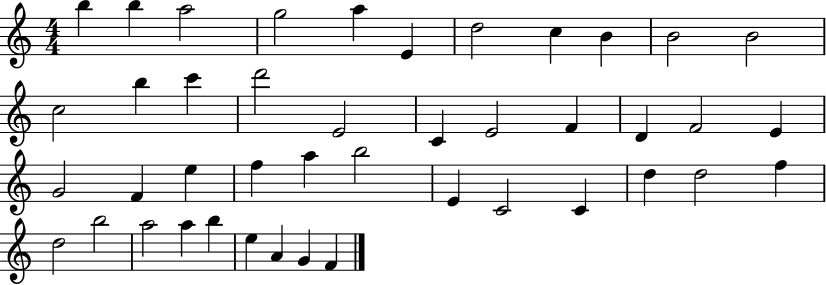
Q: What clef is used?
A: treble